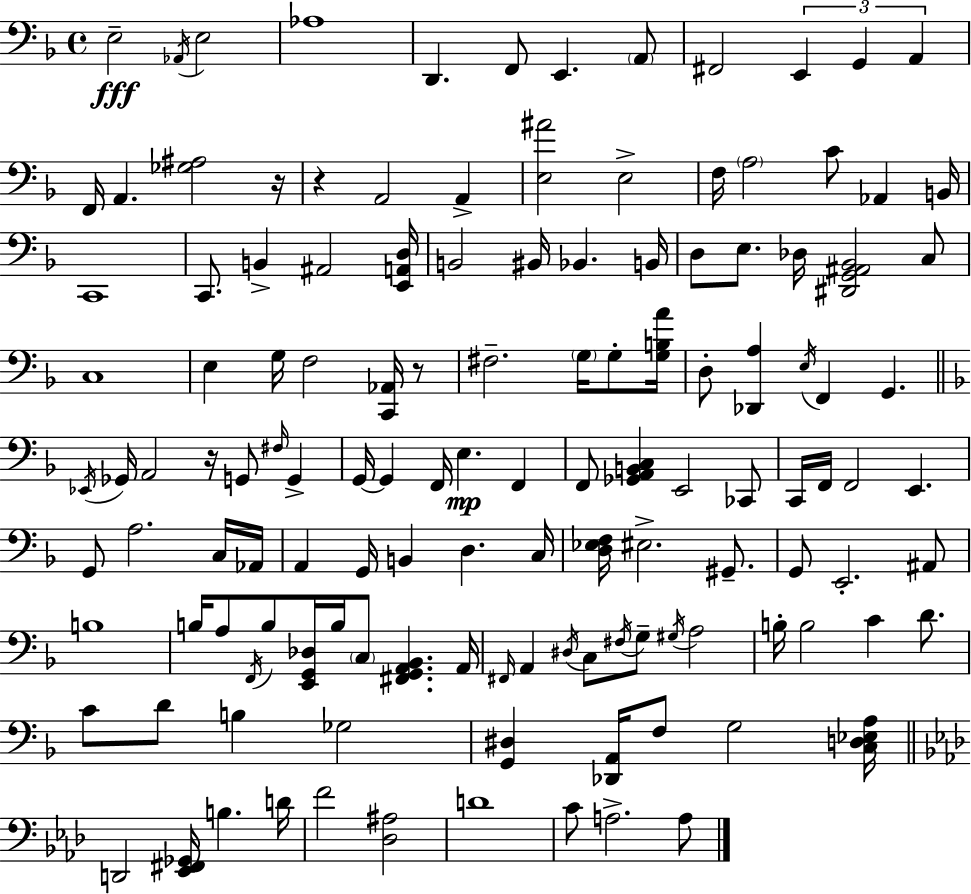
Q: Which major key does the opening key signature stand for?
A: F major